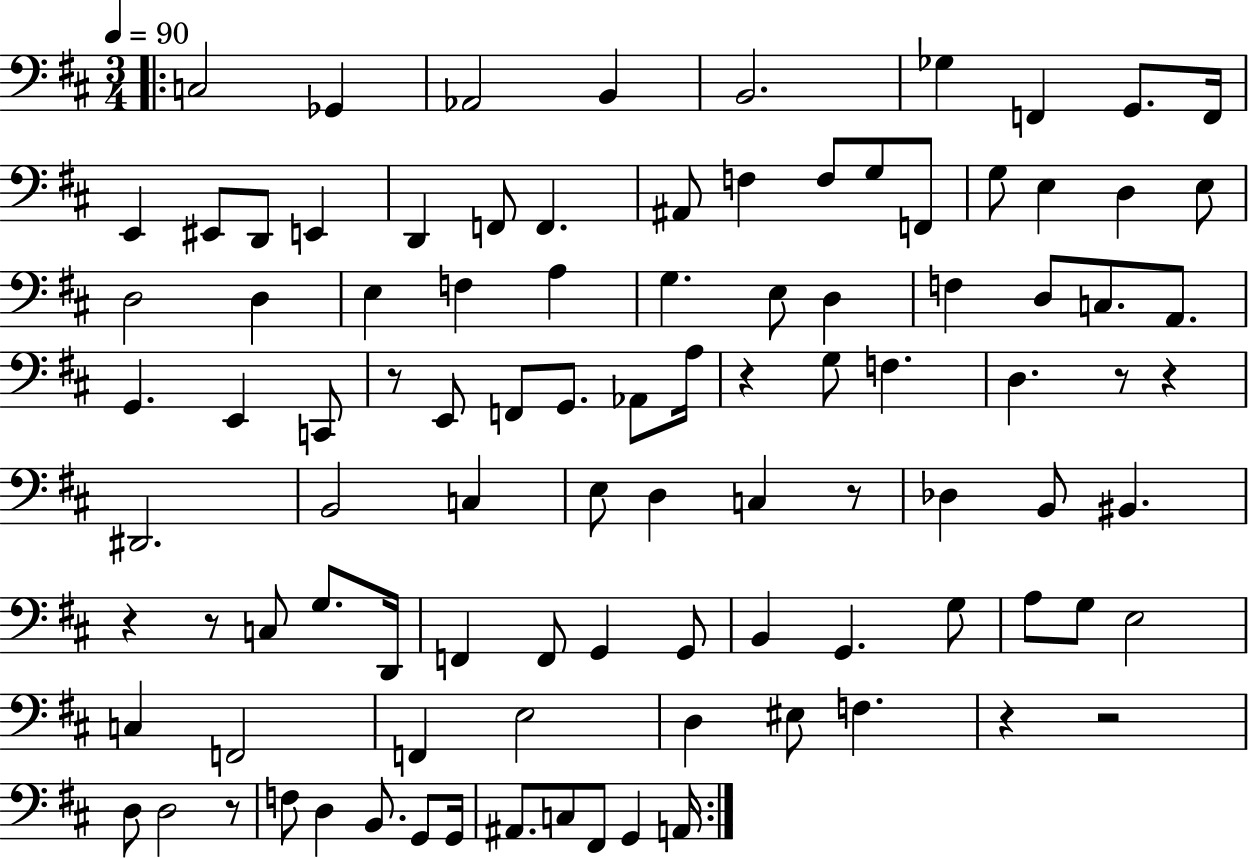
C3/h Gb2/q Ab2/h B2/q B2/h. Gb3/q F2/q G2/e. F2/s E2/q E#2/e D2/e E2/q D2/q F2/e F2/q. A#2/e F3/q F3/e G3/e F2/e G3/e E3/q D3/q E3/e D3/h D3/q E3/q F3/q A3/q G3/q. E3/e D3/q F3/q D3/e C3/e. A2/e. G2/q. E2/q C2/e R/e E2/e F2/e G2/e. Ab2/e A3/s R/q G3/e F3/q. D3/q. R/e R/q D#2/h. B2/h C3/q E3/e D3/q C3/q R/e Db3/q B2/e B#2/q. R/q R/e C3/e G3/e. D2/s F2/q F2/e G2/q G2/e B2/q G2/q. G3/e A3/e G3/e E3/h C3/q F2/h F2/q E3/h D3/q E#3/e F3/q. R/q R/h D3/e D3/h R/e F3/e D3/q B2/e. G2/e G2/s A#2/e. C3/e F#2/e G2/q A2/s